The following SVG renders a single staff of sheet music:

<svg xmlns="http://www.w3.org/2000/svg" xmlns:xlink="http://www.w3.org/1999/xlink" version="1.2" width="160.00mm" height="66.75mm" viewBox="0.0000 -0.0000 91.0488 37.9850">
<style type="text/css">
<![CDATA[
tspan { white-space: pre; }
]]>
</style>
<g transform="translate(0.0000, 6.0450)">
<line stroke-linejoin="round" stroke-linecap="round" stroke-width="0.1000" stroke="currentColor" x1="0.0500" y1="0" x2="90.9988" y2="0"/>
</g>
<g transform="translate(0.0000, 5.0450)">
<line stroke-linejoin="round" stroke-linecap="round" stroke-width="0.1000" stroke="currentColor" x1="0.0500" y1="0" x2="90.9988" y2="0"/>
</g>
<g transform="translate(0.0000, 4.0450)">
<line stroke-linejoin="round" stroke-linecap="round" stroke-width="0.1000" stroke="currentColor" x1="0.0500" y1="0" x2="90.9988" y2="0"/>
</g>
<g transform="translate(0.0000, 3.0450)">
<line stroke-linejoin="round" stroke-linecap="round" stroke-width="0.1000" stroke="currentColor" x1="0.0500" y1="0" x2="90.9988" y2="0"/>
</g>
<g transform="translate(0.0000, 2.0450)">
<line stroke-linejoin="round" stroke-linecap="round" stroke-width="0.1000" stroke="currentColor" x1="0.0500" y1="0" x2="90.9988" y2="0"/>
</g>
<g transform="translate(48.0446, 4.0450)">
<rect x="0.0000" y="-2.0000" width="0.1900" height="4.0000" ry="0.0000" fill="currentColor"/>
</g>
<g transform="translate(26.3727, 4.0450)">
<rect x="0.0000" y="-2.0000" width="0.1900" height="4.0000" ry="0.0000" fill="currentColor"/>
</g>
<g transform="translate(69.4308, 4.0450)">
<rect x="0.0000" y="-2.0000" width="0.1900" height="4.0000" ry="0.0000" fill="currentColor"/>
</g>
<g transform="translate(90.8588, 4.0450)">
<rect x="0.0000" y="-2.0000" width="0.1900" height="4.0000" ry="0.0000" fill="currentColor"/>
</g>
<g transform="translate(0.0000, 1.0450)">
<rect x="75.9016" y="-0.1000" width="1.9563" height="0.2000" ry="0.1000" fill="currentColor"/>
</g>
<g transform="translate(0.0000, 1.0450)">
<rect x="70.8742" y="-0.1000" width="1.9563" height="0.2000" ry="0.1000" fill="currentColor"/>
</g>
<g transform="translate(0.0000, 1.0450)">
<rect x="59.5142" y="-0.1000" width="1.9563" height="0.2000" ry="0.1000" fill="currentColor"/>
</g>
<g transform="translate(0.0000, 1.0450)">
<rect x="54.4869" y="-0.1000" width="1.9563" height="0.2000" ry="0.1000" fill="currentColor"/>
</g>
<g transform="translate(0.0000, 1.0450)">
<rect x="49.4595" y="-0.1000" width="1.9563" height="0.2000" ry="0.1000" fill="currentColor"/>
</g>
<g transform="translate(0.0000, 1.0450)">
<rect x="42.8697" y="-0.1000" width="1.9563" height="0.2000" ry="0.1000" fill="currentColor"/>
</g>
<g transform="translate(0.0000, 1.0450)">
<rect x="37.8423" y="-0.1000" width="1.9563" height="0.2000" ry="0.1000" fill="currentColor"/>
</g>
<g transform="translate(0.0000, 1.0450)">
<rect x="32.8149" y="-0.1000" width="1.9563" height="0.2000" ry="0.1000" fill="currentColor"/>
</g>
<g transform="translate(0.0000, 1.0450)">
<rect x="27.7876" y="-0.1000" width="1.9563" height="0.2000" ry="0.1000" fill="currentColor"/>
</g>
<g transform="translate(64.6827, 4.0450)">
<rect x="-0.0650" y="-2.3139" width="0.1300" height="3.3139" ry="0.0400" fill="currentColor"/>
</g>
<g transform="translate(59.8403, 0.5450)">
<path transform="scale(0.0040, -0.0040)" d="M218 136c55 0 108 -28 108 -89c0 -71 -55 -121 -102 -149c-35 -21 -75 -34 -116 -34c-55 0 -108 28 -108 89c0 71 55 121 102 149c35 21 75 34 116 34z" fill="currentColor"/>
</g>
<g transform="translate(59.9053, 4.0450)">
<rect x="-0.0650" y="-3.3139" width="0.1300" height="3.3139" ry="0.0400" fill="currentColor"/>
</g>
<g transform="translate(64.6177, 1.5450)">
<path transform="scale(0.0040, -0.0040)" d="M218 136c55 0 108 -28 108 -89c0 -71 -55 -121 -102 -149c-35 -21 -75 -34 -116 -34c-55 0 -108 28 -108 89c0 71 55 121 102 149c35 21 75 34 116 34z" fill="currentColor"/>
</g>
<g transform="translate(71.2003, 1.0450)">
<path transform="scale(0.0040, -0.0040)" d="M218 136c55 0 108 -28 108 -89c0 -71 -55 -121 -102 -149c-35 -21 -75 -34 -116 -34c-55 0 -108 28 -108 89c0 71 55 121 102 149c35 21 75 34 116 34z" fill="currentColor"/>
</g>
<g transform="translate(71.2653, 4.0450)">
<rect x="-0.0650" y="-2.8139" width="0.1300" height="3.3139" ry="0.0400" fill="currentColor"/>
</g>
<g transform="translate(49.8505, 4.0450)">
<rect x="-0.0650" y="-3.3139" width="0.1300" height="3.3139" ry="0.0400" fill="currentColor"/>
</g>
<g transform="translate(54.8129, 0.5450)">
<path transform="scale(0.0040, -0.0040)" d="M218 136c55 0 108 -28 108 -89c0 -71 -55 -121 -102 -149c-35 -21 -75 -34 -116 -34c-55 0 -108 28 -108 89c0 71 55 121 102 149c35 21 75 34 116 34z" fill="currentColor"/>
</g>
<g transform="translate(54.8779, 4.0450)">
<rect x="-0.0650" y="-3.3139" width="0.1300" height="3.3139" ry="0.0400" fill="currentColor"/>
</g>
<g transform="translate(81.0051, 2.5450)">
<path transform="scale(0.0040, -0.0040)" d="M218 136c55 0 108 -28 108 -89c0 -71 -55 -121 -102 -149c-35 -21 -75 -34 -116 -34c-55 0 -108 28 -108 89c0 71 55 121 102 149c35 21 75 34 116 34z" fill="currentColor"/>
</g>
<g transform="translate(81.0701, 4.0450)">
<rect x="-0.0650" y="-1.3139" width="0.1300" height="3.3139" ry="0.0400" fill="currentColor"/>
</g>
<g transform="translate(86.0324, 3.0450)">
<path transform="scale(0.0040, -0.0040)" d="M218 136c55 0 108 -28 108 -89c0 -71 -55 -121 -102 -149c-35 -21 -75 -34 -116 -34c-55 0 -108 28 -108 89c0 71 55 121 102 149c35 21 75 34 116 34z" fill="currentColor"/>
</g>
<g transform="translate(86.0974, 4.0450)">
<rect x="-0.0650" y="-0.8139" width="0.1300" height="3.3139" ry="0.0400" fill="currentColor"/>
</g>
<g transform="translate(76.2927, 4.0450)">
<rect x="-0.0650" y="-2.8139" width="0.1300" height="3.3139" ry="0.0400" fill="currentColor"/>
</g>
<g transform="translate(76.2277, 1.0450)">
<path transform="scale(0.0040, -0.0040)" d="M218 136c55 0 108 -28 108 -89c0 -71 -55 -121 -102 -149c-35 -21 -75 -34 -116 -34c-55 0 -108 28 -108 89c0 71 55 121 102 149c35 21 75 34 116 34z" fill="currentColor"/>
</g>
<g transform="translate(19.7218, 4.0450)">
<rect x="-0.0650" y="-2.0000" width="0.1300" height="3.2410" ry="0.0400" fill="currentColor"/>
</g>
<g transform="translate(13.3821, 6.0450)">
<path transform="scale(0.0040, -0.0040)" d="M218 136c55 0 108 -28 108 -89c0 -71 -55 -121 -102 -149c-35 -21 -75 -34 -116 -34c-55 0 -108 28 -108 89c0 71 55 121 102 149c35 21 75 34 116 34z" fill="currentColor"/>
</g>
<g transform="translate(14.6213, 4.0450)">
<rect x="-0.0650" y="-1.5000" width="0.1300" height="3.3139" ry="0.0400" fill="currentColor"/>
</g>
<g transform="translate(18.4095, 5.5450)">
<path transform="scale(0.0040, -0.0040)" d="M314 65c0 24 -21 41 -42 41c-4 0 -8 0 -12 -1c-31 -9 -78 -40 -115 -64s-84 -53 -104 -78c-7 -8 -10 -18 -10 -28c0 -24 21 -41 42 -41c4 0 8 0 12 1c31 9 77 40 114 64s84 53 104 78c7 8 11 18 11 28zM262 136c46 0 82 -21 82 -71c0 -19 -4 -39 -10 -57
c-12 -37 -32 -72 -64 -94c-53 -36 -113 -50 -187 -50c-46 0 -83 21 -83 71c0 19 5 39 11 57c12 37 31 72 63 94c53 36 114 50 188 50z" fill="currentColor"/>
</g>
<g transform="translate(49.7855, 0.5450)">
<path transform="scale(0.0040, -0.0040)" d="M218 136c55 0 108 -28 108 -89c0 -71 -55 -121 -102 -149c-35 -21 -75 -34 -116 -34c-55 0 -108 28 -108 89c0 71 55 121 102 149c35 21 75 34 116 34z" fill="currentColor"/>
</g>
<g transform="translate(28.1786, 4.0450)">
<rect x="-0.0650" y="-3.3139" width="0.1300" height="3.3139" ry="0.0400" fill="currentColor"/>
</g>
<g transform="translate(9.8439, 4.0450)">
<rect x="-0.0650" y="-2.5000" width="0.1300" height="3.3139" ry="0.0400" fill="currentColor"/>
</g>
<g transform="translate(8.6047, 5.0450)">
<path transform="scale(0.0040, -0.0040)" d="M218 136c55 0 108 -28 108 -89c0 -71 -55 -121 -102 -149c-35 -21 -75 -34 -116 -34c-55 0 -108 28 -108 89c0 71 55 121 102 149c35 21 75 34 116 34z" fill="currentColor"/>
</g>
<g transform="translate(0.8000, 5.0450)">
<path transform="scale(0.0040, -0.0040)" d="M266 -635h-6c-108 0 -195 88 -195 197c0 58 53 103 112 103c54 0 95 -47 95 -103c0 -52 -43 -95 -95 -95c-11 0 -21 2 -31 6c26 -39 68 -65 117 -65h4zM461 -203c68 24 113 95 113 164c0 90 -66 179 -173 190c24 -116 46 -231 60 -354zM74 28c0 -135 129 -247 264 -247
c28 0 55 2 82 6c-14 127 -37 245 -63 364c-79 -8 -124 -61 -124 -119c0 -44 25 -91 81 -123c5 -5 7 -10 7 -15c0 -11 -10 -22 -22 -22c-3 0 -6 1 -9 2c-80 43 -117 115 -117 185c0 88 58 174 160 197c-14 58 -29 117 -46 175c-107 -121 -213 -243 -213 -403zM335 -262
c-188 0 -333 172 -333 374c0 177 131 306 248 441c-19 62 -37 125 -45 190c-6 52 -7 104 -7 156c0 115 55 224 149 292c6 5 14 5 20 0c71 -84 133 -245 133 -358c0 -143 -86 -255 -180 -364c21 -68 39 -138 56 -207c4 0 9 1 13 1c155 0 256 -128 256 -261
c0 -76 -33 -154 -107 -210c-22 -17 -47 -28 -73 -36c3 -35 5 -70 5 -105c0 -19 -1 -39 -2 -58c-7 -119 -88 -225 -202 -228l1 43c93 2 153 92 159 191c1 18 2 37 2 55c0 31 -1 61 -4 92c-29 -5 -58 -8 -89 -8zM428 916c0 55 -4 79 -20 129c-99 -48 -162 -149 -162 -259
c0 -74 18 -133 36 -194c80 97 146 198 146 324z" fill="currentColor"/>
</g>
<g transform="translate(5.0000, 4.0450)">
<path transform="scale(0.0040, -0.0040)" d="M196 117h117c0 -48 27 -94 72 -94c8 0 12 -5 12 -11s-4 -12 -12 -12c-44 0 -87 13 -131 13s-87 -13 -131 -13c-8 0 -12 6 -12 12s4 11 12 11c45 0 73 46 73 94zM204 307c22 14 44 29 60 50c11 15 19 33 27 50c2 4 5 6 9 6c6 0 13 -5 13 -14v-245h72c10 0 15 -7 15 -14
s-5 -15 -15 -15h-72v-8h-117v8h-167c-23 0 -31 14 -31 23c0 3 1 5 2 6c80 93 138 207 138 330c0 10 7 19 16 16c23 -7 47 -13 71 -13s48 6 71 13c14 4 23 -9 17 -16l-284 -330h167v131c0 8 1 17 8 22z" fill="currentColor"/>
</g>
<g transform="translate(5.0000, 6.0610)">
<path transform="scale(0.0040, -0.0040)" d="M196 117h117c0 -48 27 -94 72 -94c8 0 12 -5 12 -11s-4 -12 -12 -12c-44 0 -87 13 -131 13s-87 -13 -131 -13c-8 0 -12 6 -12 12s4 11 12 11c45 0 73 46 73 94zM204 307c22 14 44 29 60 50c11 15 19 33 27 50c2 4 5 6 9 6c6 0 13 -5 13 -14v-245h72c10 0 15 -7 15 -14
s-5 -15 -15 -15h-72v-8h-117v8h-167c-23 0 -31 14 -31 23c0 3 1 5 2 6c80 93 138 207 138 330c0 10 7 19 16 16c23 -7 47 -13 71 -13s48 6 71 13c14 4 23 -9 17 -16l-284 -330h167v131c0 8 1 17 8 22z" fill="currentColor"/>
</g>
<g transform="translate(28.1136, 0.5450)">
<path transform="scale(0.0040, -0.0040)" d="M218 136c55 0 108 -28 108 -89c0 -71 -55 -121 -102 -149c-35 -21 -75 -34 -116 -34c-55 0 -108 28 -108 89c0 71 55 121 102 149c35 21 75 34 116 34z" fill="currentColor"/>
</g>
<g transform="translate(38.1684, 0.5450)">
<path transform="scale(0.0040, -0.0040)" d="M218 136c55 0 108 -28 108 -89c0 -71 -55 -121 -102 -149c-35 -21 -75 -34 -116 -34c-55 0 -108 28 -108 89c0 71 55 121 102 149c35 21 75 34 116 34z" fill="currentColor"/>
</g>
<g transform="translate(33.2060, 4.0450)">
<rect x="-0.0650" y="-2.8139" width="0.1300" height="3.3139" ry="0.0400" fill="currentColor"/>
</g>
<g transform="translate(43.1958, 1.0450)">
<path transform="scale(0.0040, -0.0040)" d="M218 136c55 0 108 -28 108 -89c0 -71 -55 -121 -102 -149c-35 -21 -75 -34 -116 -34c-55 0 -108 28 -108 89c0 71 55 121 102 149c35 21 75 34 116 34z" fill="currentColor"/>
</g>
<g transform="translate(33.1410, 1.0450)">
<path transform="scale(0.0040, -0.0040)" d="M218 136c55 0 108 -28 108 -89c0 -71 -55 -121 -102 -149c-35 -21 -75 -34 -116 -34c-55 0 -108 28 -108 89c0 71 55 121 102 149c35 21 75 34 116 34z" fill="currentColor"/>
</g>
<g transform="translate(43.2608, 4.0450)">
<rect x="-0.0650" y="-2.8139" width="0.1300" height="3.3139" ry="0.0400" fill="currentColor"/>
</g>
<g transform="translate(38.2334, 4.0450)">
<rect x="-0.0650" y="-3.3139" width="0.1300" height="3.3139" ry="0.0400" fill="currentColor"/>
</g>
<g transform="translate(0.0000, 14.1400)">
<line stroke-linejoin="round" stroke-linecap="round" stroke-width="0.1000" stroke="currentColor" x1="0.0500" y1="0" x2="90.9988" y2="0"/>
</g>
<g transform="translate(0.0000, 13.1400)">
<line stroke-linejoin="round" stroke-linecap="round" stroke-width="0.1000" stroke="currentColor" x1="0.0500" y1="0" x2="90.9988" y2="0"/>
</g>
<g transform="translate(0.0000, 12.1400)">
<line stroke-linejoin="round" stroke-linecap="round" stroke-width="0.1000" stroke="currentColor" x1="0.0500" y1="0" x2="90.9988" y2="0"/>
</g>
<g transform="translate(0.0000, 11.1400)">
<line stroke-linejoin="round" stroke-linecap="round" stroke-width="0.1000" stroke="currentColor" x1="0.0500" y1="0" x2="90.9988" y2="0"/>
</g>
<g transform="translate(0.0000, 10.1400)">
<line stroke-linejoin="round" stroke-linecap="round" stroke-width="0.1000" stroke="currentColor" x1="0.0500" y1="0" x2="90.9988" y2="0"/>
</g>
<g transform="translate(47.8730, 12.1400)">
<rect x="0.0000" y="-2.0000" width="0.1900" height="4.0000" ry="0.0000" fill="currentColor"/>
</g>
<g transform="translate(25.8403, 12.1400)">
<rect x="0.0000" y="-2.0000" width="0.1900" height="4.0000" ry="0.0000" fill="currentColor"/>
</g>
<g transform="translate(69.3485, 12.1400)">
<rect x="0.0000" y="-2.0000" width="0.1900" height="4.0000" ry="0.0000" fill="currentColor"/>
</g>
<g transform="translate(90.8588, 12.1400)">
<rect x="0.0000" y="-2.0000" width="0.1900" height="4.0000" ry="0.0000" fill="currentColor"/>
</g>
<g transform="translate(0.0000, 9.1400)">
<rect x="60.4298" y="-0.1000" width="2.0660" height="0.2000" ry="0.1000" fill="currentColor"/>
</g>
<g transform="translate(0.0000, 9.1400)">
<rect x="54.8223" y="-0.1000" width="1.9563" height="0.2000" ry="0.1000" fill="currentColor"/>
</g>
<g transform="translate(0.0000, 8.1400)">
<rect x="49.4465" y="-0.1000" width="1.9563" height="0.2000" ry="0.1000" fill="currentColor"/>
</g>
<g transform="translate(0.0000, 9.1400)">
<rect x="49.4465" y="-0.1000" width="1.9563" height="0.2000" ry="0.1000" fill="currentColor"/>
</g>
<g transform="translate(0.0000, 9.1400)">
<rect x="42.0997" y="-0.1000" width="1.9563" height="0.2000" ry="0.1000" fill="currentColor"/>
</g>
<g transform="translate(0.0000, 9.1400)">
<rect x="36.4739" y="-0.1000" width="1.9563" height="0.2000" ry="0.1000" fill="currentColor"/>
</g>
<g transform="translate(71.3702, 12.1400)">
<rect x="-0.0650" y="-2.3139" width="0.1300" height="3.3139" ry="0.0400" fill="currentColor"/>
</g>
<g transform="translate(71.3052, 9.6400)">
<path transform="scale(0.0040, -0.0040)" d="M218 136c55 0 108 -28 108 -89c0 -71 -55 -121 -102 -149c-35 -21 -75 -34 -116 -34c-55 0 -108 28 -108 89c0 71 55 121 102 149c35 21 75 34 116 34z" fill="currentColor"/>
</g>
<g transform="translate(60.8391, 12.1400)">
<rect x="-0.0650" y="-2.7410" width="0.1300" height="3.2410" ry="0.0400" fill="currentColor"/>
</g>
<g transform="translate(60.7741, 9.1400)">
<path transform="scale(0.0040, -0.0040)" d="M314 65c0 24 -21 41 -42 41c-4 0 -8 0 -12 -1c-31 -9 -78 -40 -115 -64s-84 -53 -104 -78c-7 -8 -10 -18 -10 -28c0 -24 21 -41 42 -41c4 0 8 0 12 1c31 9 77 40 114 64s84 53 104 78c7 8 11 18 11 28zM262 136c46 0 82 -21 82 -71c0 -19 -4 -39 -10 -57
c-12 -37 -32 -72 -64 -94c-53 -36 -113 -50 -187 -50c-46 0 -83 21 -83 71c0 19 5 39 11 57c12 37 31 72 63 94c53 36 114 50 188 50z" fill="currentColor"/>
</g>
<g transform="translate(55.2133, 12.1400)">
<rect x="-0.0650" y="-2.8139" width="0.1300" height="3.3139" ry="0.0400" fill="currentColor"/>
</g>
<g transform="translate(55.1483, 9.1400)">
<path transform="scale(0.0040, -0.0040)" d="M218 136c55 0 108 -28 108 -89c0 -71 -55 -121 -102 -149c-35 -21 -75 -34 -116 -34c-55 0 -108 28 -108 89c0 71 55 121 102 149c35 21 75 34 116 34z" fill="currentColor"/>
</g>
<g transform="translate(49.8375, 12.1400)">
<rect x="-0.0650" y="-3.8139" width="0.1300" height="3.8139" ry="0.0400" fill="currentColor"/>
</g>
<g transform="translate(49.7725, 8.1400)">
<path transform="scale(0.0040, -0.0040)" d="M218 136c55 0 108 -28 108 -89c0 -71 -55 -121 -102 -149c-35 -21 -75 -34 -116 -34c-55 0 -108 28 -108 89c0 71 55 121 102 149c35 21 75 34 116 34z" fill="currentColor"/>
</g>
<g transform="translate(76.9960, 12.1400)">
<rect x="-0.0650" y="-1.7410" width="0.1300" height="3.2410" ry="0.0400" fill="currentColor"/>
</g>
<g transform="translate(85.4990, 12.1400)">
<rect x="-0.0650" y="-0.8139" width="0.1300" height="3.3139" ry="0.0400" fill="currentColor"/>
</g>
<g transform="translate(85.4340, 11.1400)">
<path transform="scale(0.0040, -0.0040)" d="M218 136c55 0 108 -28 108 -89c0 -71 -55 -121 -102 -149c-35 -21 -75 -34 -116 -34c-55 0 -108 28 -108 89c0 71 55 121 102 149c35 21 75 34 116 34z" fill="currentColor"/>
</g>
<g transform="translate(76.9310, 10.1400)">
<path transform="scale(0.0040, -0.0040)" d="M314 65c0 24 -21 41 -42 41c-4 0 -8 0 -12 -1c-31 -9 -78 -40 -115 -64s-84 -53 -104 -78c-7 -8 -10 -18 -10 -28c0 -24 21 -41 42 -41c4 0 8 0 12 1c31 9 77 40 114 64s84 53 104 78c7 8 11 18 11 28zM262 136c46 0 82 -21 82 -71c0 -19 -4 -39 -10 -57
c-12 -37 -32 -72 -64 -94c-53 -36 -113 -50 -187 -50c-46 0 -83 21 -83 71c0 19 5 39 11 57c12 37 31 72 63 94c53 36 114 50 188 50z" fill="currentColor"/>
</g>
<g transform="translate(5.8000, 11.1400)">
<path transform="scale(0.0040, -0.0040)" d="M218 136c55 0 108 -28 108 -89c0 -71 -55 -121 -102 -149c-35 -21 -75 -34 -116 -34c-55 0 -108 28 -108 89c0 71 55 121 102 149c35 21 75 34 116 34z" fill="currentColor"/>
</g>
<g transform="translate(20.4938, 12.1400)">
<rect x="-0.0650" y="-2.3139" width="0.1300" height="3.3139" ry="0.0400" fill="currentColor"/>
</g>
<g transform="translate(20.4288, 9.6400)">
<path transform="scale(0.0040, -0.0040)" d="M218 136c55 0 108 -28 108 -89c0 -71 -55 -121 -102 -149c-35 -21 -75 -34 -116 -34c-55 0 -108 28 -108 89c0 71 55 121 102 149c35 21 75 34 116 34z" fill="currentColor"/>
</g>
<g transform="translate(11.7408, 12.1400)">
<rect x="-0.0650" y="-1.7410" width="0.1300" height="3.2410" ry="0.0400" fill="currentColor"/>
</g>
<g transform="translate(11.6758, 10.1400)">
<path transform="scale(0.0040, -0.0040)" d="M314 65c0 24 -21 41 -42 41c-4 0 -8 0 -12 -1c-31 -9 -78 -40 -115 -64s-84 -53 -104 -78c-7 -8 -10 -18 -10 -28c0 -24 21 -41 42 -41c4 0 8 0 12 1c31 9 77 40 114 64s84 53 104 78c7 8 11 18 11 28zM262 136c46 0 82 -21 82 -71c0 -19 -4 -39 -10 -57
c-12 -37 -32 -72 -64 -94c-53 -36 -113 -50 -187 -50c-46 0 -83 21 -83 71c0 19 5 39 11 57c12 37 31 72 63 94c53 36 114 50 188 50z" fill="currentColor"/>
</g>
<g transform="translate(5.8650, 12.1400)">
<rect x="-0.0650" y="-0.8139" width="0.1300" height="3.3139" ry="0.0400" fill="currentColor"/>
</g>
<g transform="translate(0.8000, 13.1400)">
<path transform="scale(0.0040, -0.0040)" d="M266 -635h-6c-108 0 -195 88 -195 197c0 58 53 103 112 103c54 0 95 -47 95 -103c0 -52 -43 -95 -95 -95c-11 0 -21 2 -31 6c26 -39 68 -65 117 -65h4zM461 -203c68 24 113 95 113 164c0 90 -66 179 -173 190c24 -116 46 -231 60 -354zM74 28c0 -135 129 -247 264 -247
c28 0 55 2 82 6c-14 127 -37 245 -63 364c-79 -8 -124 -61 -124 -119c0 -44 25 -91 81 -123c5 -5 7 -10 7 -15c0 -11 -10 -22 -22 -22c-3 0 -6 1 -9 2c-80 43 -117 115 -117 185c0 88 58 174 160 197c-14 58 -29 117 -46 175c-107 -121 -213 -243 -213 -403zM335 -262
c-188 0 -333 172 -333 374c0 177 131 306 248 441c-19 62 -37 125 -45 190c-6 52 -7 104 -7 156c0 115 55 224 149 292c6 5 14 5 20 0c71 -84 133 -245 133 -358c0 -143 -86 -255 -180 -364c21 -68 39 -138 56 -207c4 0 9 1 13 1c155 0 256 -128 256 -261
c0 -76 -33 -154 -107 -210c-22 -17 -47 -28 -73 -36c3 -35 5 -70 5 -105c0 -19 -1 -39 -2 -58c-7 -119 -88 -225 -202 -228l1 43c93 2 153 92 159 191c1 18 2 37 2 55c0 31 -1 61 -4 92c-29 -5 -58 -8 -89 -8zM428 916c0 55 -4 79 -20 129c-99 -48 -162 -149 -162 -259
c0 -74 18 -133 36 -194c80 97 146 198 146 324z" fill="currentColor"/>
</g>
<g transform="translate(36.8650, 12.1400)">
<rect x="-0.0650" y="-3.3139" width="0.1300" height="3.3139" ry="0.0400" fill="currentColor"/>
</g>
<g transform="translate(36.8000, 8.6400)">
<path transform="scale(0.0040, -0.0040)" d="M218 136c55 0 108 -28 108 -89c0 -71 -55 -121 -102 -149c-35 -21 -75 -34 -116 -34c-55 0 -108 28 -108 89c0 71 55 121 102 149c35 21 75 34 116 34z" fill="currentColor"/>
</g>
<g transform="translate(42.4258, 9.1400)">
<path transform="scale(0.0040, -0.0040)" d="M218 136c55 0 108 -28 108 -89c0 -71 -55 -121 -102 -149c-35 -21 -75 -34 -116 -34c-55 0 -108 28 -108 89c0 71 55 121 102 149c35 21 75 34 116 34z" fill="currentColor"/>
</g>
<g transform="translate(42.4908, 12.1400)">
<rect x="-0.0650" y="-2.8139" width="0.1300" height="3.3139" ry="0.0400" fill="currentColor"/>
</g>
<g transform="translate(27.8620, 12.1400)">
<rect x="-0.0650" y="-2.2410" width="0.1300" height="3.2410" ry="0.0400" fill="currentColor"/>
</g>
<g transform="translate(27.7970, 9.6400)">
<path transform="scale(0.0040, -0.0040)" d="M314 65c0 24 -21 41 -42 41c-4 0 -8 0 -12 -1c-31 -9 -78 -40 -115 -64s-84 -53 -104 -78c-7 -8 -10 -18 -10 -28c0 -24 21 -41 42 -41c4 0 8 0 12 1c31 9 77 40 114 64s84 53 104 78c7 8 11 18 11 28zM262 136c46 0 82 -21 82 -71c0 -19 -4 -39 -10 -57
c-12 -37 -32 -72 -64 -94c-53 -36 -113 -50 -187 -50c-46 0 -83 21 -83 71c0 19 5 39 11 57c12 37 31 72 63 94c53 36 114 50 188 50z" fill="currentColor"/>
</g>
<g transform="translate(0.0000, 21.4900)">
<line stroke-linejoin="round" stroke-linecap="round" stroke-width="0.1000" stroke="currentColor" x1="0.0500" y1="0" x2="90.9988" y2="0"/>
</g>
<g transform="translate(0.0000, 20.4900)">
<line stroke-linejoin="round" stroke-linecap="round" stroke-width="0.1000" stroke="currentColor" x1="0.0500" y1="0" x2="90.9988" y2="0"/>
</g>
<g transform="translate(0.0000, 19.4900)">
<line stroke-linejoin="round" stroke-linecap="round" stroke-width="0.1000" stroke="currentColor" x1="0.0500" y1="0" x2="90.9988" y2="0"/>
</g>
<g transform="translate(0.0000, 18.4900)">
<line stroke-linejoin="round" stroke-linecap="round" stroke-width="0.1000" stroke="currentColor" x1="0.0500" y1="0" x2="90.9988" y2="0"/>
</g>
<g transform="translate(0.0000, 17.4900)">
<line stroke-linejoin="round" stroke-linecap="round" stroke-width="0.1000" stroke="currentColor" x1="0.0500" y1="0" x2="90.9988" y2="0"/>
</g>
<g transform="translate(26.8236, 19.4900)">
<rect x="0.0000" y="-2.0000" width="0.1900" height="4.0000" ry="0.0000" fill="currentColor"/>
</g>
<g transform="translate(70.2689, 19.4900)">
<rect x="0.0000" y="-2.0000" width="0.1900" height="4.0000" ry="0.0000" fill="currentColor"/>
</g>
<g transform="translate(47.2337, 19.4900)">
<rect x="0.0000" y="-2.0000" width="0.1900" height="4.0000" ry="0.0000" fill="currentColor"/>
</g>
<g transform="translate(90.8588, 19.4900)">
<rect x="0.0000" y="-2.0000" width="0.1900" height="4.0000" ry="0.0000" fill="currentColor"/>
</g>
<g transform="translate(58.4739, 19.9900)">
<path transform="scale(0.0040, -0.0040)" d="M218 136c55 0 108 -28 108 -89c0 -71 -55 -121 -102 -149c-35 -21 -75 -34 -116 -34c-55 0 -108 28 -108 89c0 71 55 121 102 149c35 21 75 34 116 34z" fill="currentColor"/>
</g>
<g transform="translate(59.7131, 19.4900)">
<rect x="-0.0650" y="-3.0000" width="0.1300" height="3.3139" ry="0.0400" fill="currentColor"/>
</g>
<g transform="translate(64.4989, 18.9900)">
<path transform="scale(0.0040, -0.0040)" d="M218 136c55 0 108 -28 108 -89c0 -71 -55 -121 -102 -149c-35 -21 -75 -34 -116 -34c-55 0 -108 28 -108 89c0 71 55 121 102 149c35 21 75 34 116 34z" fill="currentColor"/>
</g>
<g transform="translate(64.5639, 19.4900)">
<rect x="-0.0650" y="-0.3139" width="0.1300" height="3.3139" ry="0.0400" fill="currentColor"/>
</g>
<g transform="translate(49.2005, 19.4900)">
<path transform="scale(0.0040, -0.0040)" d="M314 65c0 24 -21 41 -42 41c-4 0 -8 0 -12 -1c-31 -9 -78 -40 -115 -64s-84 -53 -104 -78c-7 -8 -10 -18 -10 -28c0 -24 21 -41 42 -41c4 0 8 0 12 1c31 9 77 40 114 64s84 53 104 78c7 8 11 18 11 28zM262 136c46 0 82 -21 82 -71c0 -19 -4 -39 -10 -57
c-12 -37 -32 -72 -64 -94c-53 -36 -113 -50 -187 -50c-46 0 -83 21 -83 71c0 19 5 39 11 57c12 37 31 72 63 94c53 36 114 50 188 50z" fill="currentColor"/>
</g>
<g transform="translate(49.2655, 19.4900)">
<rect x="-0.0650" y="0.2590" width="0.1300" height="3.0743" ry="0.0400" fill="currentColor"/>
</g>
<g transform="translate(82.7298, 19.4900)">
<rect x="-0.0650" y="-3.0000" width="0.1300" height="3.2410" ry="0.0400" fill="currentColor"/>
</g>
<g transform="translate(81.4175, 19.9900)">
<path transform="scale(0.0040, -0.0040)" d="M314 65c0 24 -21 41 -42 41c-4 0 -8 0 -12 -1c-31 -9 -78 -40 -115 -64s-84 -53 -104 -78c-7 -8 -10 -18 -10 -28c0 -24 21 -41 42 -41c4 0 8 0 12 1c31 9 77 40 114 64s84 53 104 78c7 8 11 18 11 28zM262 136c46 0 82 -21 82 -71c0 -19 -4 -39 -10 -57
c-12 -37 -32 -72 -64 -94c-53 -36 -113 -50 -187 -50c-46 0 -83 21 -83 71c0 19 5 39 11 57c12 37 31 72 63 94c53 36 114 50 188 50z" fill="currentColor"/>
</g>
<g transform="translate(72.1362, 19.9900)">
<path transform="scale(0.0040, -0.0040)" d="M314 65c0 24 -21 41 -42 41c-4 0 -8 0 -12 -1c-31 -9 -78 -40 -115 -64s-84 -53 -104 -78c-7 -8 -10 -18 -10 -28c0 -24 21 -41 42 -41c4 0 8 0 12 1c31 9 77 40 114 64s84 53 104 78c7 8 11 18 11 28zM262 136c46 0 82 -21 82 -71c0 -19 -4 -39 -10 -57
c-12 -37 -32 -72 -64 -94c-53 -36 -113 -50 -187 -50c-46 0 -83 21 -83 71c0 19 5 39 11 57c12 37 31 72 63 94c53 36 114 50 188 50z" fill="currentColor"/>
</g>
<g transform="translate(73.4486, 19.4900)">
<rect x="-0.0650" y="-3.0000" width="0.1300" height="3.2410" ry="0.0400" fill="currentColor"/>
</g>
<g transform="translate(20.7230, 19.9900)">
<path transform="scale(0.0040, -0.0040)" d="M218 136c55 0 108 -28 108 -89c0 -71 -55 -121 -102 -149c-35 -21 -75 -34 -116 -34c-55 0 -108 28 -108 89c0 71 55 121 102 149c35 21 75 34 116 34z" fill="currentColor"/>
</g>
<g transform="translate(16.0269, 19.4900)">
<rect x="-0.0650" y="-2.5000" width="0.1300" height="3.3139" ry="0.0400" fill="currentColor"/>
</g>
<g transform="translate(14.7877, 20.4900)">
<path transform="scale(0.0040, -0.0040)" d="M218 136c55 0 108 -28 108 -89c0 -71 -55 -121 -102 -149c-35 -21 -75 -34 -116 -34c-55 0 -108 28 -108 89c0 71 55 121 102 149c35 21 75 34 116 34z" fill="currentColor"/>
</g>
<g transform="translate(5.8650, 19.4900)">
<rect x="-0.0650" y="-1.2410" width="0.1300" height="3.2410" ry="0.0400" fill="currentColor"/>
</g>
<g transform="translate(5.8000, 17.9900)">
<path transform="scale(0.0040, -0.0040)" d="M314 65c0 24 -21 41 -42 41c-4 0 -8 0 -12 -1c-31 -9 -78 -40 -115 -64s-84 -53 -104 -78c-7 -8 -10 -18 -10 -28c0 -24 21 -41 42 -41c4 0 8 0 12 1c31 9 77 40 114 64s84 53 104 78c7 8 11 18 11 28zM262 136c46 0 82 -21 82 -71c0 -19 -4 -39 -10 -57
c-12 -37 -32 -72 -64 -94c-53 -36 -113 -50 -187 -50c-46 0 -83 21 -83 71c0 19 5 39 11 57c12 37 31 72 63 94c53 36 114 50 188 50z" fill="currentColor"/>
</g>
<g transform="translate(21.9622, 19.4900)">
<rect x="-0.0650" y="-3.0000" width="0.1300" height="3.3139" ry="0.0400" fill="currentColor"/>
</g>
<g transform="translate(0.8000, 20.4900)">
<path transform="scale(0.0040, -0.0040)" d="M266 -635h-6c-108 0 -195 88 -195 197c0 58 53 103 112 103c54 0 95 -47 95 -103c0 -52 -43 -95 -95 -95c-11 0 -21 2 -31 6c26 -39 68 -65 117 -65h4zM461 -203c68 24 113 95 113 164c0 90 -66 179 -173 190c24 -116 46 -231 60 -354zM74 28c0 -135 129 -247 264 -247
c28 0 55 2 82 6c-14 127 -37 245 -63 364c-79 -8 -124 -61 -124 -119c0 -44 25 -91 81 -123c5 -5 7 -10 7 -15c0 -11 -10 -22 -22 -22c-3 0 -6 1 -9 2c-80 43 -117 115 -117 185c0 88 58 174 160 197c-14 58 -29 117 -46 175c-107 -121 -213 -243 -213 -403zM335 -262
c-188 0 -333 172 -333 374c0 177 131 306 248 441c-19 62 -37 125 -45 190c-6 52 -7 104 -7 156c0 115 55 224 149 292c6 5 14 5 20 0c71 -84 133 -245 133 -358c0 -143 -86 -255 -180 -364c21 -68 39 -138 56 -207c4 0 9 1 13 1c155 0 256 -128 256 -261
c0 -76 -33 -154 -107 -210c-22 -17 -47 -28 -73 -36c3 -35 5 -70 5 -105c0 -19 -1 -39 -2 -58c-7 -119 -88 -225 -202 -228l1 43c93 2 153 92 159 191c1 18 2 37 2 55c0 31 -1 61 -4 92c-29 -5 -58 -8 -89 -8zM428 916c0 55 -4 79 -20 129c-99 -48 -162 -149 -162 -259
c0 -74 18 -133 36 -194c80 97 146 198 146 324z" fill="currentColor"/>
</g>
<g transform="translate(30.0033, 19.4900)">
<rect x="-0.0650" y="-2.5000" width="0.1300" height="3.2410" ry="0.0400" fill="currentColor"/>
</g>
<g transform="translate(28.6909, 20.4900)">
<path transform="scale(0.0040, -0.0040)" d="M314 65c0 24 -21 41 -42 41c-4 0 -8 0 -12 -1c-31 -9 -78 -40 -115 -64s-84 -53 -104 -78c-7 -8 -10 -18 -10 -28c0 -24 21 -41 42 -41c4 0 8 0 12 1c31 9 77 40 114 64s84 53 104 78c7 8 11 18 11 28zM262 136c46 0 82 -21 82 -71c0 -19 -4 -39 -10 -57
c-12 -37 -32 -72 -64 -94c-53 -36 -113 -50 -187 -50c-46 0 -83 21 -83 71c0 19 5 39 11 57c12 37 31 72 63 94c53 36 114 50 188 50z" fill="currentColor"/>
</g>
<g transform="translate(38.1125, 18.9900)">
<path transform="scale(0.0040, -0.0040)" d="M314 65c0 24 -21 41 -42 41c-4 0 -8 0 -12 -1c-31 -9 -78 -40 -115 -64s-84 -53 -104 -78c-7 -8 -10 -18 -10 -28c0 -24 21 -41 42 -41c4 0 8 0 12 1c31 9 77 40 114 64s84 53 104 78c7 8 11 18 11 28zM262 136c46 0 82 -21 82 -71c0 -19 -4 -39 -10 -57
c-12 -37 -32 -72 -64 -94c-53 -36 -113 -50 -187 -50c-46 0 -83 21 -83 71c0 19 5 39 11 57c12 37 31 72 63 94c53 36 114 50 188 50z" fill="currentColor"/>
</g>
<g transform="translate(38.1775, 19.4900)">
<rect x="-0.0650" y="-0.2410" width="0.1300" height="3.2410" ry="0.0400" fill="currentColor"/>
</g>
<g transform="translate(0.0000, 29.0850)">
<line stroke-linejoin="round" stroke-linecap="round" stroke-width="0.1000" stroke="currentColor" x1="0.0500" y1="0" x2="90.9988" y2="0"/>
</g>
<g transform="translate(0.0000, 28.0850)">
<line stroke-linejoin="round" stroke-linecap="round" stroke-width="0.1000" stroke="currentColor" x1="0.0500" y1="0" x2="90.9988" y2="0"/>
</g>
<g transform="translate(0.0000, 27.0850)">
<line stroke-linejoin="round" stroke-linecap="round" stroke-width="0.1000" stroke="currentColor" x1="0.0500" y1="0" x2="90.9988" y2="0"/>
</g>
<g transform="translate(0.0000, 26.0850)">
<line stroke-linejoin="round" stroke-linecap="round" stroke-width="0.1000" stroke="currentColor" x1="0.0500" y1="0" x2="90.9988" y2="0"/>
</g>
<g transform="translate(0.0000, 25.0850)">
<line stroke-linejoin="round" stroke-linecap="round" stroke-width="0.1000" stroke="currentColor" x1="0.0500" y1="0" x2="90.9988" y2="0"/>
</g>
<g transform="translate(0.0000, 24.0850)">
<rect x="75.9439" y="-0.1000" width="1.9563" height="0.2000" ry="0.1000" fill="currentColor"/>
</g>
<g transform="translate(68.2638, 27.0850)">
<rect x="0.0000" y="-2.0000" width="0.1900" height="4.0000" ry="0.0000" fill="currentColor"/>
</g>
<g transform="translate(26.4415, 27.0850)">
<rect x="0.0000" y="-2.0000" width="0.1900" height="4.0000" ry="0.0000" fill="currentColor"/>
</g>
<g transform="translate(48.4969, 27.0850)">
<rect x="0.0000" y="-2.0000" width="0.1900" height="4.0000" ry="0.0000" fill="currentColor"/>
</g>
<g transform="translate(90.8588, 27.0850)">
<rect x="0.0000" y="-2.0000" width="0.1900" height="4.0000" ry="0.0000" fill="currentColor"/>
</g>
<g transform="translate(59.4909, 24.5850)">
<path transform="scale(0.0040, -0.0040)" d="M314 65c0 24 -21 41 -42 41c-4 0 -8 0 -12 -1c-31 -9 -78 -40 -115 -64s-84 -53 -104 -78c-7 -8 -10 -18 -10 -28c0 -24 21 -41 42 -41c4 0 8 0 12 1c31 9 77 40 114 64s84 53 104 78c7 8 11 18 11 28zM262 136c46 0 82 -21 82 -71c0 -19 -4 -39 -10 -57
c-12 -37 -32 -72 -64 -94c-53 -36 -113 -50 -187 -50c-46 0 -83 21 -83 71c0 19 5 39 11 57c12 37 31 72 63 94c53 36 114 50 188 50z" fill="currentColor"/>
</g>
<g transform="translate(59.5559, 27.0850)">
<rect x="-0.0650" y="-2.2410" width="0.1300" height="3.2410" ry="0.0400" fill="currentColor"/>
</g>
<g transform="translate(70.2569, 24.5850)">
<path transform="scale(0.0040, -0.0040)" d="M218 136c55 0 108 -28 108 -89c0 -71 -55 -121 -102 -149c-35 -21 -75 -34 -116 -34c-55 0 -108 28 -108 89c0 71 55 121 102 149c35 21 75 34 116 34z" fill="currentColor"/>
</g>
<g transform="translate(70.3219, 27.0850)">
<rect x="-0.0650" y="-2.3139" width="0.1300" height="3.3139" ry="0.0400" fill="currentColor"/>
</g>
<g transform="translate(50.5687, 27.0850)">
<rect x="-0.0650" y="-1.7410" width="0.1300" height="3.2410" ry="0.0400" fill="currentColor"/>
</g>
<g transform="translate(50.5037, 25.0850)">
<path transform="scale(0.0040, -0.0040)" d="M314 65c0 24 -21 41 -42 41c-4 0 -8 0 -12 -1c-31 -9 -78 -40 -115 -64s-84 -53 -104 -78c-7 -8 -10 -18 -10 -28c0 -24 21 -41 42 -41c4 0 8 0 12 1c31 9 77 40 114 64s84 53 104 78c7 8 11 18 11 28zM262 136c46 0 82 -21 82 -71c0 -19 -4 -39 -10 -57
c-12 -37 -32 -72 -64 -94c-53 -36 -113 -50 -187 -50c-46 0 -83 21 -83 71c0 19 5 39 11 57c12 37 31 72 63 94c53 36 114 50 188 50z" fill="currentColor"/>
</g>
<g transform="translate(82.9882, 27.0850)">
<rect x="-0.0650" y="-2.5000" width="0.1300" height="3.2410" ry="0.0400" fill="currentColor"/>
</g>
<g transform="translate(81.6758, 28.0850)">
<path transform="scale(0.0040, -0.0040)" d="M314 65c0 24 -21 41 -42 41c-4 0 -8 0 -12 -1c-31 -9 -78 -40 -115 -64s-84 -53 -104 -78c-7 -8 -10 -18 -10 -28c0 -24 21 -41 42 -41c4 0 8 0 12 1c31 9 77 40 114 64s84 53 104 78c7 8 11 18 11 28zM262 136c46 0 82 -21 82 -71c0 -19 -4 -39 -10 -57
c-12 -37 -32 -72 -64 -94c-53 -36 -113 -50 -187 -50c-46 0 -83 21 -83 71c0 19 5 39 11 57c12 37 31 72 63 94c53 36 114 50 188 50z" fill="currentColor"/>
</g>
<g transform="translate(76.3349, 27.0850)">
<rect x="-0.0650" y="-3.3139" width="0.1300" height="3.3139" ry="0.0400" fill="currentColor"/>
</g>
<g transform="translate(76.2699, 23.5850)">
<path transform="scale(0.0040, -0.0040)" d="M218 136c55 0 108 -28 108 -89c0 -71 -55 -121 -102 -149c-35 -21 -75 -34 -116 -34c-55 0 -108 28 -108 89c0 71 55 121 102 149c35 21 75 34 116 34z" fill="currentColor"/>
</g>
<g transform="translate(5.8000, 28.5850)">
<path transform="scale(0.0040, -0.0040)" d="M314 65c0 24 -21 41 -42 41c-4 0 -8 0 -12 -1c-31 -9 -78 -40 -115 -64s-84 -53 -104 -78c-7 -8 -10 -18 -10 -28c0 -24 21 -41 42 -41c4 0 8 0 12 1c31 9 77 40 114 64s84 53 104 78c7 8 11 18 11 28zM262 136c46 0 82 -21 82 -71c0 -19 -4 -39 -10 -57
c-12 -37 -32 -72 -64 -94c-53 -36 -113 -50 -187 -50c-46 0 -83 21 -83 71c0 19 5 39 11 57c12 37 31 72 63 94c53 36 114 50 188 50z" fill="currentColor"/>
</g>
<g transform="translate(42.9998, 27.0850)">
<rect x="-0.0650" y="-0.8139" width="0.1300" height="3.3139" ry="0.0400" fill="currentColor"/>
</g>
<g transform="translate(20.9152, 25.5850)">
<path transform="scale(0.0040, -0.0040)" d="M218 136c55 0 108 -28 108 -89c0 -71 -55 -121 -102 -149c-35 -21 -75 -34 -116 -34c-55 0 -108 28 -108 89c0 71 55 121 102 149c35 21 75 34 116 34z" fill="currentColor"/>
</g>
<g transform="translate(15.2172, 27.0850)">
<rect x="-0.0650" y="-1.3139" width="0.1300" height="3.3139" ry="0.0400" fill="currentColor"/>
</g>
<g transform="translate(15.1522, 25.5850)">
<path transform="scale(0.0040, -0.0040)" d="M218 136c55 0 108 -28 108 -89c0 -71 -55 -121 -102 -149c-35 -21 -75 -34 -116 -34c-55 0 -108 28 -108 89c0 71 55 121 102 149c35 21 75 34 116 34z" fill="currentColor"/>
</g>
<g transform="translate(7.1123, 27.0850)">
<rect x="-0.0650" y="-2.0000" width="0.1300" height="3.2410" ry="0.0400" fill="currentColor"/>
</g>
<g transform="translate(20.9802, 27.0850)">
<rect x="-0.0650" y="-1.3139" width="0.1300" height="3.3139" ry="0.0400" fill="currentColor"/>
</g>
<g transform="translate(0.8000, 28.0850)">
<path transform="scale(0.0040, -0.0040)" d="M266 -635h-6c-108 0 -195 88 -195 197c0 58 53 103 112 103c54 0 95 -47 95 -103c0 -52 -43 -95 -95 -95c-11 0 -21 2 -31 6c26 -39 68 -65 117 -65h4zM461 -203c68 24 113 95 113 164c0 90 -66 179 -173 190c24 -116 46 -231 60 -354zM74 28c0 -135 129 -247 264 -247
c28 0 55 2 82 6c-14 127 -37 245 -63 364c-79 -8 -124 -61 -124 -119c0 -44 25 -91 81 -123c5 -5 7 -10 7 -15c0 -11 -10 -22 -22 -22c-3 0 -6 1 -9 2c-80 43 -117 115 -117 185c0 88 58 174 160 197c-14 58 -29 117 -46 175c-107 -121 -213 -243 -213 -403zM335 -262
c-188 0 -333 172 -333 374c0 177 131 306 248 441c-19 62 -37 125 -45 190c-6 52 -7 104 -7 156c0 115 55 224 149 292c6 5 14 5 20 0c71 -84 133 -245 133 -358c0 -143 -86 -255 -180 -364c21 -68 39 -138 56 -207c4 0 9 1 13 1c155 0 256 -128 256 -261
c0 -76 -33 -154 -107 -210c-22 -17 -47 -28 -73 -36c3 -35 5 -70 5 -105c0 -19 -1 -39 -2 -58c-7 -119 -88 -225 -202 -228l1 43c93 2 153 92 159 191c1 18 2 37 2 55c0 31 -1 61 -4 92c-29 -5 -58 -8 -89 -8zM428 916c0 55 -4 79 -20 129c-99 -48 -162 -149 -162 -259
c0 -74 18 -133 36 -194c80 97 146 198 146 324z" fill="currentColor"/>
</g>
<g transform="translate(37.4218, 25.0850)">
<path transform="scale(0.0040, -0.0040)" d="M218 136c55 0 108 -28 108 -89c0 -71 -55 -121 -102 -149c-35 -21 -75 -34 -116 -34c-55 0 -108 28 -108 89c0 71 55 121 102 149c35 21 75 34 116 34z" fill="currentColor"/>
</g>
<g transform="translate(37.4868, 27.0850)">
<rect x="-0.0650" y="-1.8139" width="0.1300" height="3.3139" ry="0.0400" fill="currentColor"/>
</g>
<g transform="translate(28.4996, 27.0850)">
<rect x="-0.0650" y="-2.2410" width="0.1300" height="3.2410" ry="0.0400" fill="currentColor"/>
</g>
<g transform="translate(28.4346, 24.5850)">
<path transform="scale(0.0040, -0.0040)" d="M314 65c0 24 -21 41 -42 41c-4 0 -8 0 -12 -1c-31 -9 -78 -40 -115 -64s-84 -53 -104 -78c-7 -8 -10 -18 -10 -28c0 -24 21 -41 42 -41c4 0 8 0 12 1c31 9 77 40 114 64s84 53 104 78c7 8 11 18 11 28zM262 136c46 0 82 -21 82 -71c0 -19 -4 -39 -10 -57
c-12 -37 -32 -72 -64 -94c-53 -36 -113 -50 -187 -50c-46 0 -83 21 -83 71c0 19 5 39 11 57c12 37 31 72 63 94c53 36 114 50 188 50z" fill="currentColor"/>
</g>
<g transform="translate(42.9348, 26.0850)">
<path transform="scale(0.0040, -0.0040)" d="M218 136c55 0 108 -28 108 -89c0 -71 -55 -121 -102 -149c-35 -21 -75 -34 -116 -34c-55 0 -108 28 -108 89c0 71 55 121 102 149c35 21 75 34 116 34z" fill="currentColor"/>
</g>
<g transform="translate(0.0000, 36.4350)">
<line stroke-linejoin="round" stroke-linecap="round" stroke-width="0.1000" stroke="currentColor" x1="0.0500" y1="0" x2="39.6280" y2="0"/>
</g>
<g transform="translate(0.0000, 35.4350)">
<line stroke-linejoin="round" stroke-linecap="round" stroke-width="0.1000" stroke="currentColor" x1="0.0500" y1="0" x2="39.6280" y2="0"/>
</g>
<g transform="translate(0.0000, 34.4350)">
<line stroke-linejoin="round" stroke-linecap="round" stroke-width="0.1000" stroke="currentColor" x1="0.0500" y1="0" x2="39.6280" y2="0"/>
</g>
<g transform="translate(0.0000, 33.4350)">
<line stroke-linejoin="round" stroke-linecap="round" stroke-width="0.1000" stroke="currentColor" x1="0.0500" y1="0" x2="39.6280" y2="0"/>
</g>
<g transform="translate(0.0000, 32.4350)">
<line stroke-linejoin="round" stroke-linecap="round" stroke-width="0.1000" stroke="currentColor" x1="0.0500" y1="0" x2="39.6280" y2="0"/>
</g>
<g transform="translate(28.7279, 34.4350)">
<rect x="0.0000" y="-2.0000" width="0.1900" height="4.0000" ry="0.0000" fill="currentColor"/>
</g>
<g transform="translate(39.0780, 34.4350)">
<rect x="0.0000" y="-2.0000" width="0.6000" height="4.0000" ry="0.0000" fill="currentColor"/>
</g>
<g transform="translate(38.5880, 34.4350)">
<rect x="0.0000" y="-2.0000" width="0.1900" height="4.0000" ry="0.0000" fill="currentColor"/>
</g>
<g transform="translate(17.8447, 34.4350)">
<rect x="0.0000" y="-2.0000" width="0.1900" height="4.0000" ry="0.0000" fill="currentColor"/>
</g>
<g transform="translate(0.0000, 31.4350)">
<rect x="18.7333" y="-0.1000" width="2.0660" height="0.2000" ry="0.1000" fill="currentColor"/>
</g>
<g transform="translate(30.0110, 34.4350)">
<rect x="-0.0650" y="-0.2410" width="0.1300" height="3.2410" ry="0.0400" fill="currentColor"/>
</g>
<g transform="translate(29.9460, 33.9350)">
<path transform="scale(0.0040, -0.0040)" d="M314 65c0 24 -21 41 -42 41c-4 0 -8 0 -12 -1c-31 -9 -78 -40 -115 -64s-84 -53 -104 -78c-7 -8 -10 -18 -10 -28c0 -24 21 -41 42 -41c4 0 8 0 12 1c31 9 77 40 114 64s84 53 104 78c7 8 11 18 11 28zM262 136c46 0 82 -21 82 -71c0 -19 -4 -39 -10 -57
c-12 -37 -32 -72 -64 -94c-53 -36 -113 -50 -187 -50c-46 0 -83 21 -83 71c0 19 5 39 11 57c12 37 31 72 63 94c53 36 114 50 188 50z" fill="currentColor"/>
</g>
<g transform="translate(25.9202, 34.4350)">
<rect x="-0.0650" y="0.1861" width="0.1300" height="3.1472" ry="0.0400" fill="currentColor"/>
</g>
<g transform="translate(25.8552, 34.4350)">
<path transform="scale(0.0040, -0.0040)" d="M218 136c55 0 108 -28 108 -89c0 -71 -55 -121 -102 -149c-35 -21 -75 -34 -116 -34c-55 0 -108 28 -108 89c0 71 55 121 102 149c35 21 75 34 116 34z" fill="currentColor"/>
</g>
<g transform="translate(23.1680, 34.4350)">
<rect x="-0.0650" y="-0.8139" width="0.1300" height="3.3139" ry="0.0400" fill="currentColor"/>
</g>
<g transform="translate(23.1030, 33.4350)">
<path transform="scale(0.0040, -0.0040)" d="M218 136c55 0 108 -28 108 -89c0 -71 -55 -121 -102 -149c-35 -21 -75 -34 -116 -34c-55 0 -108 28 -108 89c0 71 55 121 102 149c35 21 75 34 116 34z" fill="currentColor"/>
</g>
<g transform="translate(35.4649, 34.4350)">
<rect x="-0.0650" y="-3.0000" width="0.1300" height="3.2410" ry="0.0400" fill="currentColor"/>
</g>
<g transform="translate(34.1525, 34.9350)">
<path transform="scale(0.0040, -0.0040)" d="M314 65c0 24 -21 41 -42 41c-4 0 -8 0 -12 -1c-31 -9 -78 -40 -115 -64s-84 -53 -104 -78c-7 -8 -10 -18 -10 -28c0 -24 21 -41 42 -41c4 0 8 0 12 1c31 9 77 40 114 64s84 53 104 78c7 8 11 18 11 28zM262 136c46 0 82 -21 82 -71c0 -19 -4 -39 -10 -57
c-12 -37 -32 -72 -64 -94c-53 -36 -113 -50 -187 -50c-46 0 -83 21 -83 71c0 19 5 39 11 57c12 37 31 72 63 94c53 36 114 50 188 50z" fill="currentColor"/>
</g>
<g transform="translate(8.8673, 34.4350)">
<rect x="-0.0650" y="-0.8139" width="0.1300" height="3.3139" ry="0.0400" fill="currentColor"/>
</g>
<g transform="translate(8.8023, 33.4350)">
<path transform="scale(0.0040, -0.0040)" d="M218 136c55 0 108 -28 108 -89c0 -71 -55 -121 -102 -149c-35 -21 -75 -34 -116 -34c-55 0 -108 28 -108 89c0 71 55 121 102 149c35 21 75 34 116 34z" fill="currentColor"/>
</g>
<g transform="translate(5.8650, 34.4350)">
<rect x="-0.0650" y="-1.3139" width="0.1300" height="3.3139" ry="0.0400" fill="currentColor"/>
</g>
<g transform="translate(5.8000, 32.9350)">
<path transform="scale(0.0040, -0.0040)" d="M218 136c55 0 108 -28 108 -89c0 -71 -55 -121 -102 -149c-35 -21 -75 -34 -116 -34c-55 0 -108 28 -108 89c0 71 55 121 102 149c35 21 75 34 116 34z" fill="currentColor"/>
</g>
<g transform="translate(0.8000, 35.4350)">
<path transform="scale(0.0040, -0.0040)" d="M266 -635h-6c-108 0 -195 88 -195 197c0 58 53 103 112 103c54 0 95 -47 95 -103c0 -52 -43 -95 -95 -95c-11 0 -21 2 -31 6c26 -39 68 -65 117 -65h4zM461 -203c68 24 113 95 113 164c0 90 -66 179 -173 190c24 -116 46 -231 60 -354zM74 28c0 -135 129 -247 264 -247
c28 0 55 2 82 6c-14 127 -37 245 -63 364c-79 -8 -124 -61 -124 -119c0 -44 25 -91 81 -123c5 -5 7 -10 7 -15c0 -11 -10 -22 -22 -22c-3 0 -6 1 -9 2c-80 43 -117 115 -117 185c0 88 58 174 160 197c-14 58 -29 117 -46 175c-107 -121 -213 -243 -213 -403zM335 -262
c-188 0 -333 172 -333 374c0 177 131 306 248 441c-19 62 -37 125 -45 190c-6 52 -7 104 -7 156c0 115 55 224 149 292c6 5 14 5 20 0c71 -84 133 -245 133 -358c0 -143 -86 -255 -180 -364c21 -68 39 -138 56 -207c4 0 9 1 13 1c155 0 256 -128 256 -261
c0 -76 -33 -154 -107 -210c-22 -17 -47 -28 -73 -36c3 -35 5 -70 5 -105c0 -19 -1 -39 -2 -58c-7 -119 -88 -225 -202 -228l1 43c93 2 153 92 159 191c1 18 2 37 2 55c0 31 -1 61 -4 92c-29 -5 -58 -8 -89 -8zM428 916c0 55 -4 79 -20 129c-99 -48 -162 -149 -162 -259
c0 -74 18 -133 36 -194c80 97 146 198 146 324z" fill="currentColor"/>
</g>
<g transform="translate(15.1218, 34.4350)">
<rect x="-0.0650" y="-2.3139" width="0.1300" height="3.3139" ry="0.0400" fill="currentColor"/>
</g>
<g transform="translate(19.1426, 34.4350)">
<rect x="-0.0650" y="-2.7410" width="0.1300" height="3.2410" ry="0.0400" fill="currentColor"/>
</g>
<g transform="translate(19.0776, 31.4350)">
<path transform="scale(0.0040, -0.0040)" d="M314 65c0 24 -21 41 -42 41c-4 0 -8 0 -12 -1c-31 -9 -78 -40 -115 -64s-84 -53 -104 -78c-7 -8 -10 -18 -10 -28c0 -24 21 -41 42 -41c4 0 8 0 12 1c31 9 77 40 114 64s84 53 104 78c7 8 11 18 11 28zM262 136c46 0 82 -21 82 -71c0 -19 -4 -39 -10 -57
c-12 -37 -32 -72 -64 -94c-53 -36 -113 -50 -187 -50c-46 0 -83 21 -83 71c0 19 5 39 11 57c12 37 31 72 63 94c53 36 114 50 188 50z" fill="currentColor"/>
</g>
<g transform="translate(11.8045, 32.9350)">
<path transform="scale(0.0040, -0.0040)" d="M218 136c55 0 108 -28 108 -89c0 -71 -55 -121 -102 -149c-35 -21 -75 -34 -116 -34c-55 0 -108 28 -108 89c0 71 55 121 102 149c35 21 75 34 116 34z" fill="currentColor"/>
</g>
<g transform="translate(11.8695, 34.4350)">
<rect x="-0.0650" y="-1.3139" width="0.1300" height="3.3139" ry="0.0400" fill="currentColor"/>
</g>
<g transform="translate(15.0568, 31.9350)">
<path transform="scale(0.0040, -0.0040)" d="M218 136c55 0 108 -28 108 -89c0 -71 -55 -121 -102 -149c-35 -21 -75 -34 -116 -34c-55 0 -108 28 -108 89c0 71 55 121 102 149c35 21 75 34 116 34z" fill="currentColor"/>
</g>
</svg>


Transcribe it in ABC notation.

X:1
T:
M:4/4
L:1/8
K:C
G2 E2 F4 | b2 a2 b2 a2 | b2 b2 b2 g2 | a2 a2 e2 d2 |
d2 f4 g2 | g4 b2 a2 | c'2 a2 a4 | g2 f4 d2 |
e4 G2 A2 | G4 c4 | B4 A2 c2 | A4 A4 |
F4 e2 e2 | g4 f2 d2 | f4 g4 | g2 b2 G4 |
e2 d2 e2 g2 | a4 d2 B2 | c4 A4 |]